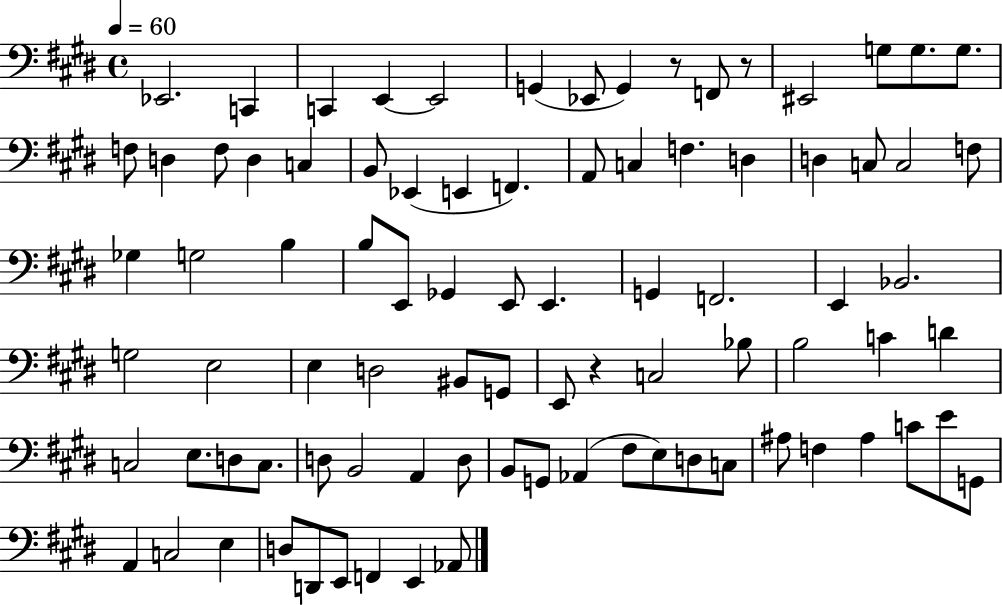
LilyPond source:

{
  \clef bass
  \time 4/4
  \defaultTimeSignature
  \key e \major
  \tempo 4 = 60
  ees,2. c,4 | c,4 e,4~ e,2 | g,4( ees,8 g,4) r8 f,8 r8 | eis,2 g8 g8. g8. | \break f8 d4 f8 d4 c4 | b,8 ees,4( e,4 f,4.) | a,8 c4 f4. d4 | d4 c8 c2 f8 | \break ges4 g2 b4 | b8 e,8 ges,4 e,8 e,4. | g,4 f,2. | e,4 bes,2. | \break g2 e2 | e4 d2 bis,8 g,8 | e,8 r4 c2 bes8 | b2 c'4 d'4 | \break c2 e8. d8 c8. | d8 b,2 a,4 d8 | b,8 g,8 aes,4( fis8 e8) d8 c8 | ais8 f4 ais4 c'8 e'8 g,8 | \break a,4 c2 e4 | d8 d,8 e,8 f,4 e,4 aes,8 | \bar "|."
}